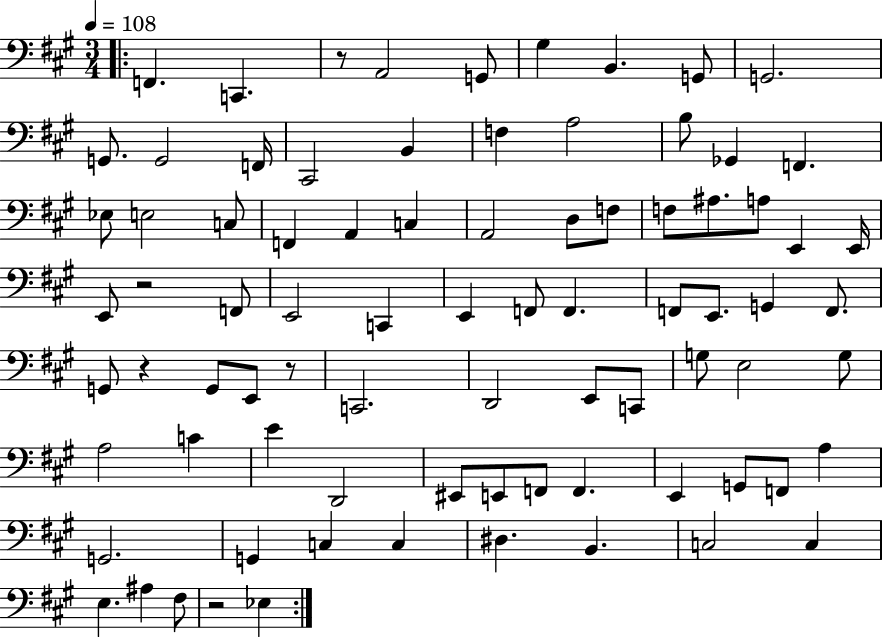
X:1
T:
M:3/4
L:1/8
Q:1/4=108
K:A clef=bass
|: =F,,3 =C,,3 | z A,,4 =G,, | G,2 B,,3 =G,, | =G,,6 |
=G,,3/2 =G,,4 =F,,/2 | C,,4 B,,2 | =F,2 A,4 | B, _G,,2 =F,,3 |
_E, =E,4 =C, | =F,,2 A,,2 =C,2 | A,,4 D, =F, | =F, ^A,3/2 =A, E,,2 E,,/2 |
E,, z4 =F,, | E,,4 =C,,2 | E,,2 =F,, =F,,3 | =F,, E,,3/2 =G,,2 =F,,3/2 |
=G,, z2 =G,, E,, z | =C,,6 | D,,4 E,, =C,, | =G, E,4 =G, |
A,4 =C2 | E2 D,,4 | ^E,, =E,, =F,, =F,,3 | E,,2 =G,, =F,, A,2 |
=G,,6 | =G,,2 =C,2 =C,2 | ^D,3 B,,3 | =C,4 =C,2 |
E,3 ^A,2 F, | z4 _E,2 :|